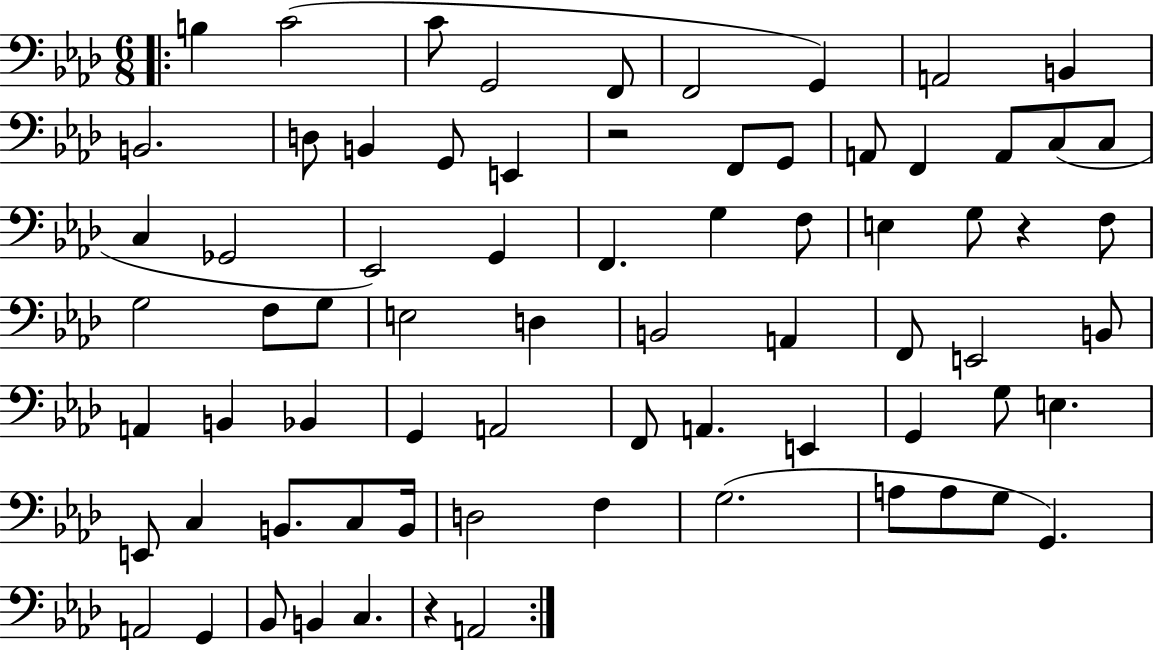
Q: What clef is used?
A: bass